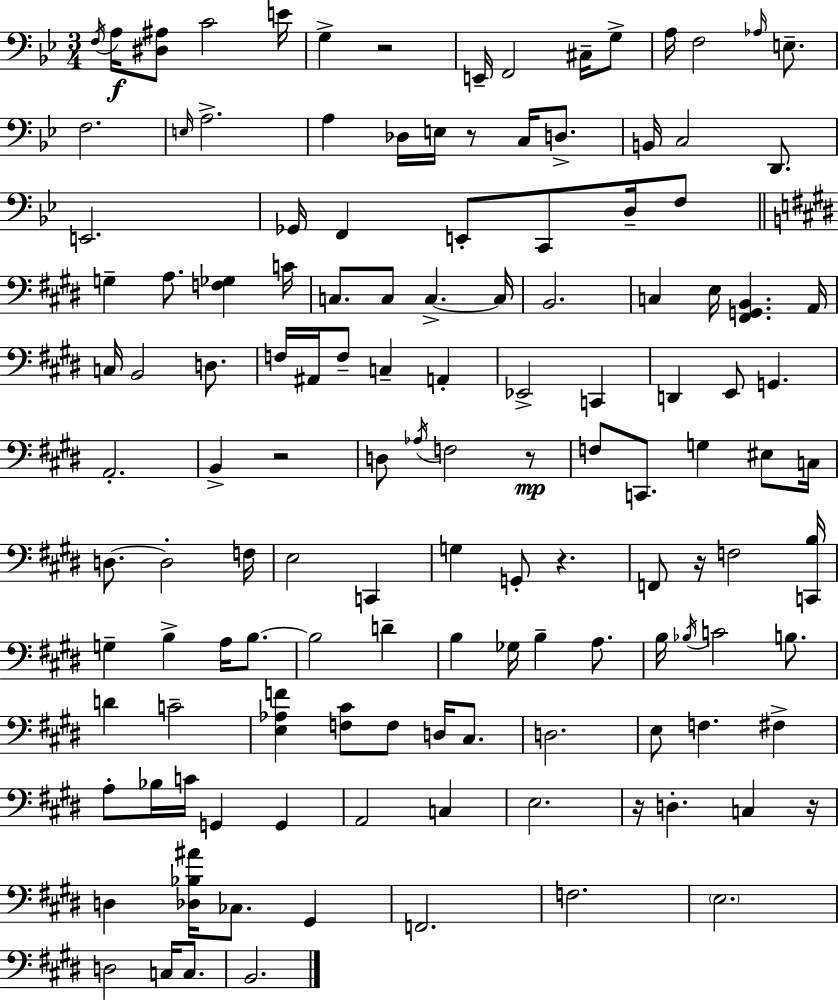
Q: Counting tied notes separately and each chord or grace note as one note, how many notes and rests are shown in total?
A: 132